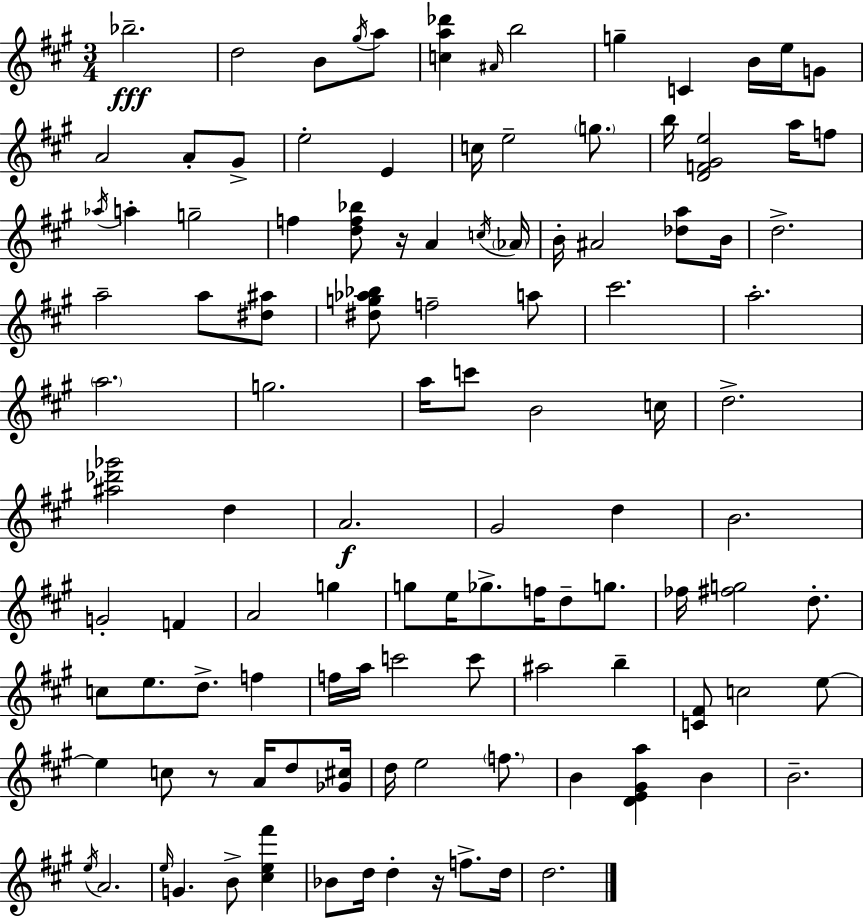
{
  \clef treble
  \numericTimeSignature
  \time 3/4
  \key a \major
  bes''2.--\fff | d''2 b'8 \acciaccatura { gis''16 } a''8 | <c'' a'' des'''>4 \grace { ais'16 } b''2 | g''4-- c'4 b'16 e''16 g'8 | \break a'2 a'8-. gis'8-> | e''2-. e'4 | c''16 e''2-- \parenthesize g''8. | b''16 <d' f' gis' e''>2 a''16 f''8 | \break \acciaccatura { aes''16 } a''4-. g''2-- | f''4 <d'' f'' bes''>8 r16 a'4 \acciaccatura { c''16 } \parenthesize aes'16 | b'16-. ais'2 <des'' a''>8 b'16 | d''2.-> | \break a''2-- a''8 <dis'' ais''>8 | <dis'' g'' aes'' bes''>8 f''2-- a''8 | cis'''2. | a''2.-. | \break \parenthesize a''2. | g''2. | a''16 c'''8 b'2 c''16 | d''2.-> | \break <ais'' des''' ges'''>2 d''4 | a'2.\f | gis'2 d''4 | b'2. | \break g'2-. f'4 | a'2 g''4 | g''8 e''16 ges''8.-> f''16 d''8-- g''8. | fes''16 <fis'' g''>2 d''8.-. | \break c''8 e''8. d''8.-> f''4 | f''16 a''16 c'''2 c'''8 | ais''2 b''4-- | <c' fis'>8 c''2 e''8~ | \break e''4 c''8 r8 a'16 d''8 <ges' cis''>16 | d''16 e''2 \parenthesize f''8. | b'4 <d' e' gis' a''>4 b'4 | b'2.-- | \break \acciaccatura { e''16 } a'2. | \grace { e''16 } g'4. b'8-> <cis'' e'' fis'''>4 | bes'8 d''16 d''4-. r16 f''8.-> d''16 | d''2. | \break \bar "|."
}